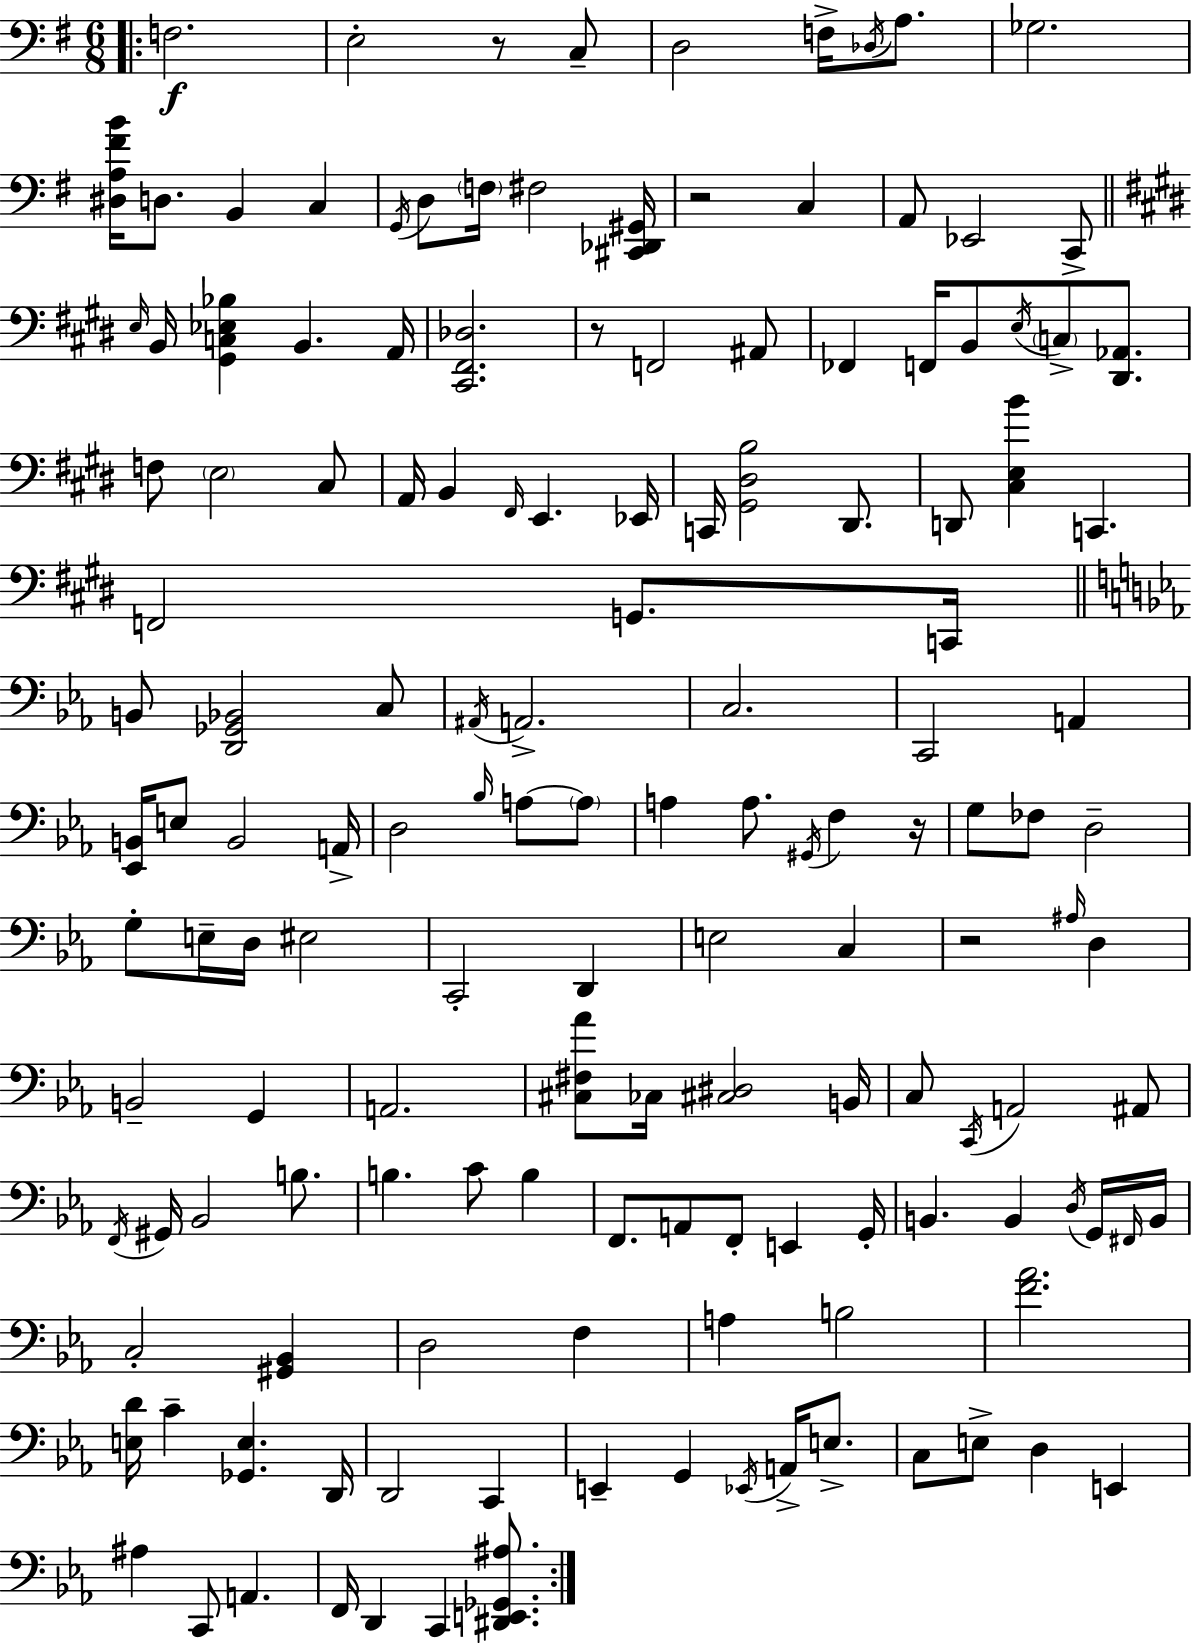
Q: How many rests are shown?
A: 5